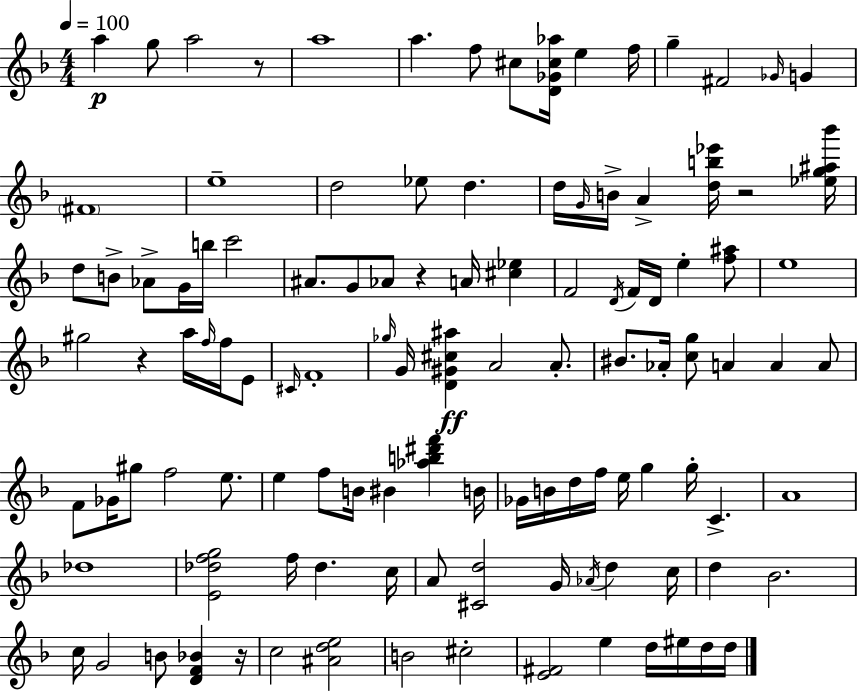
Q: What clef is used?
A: treble